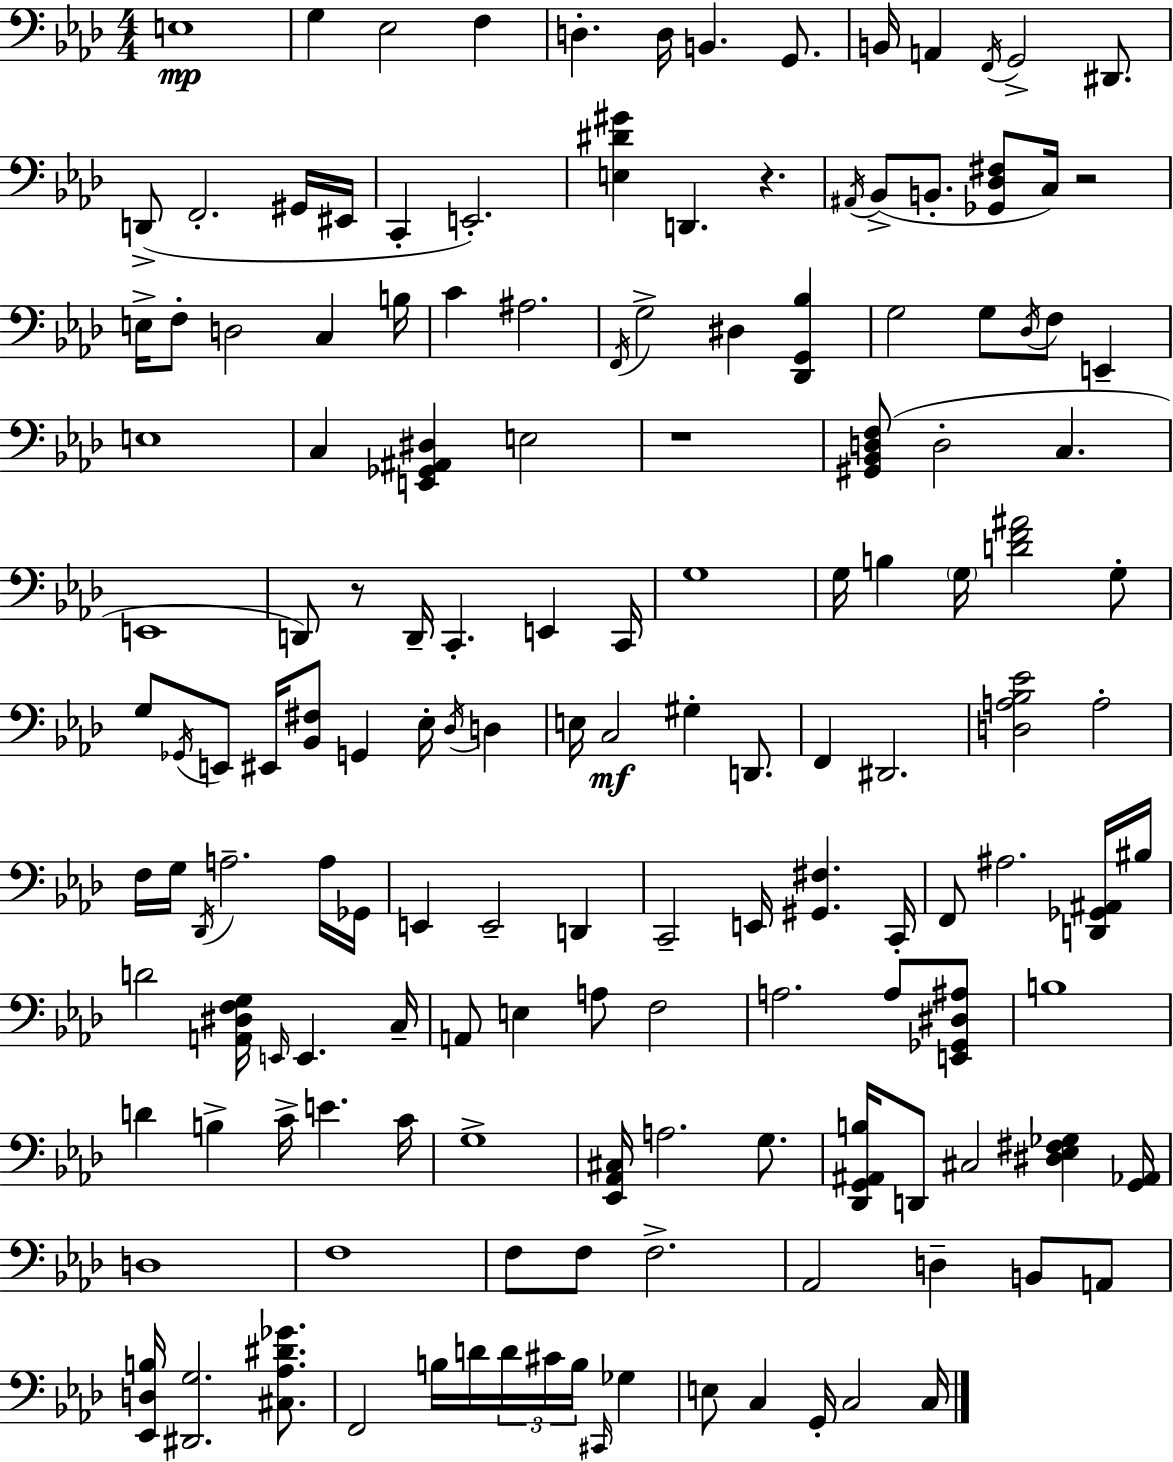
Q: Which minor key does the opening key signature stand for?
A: F minor